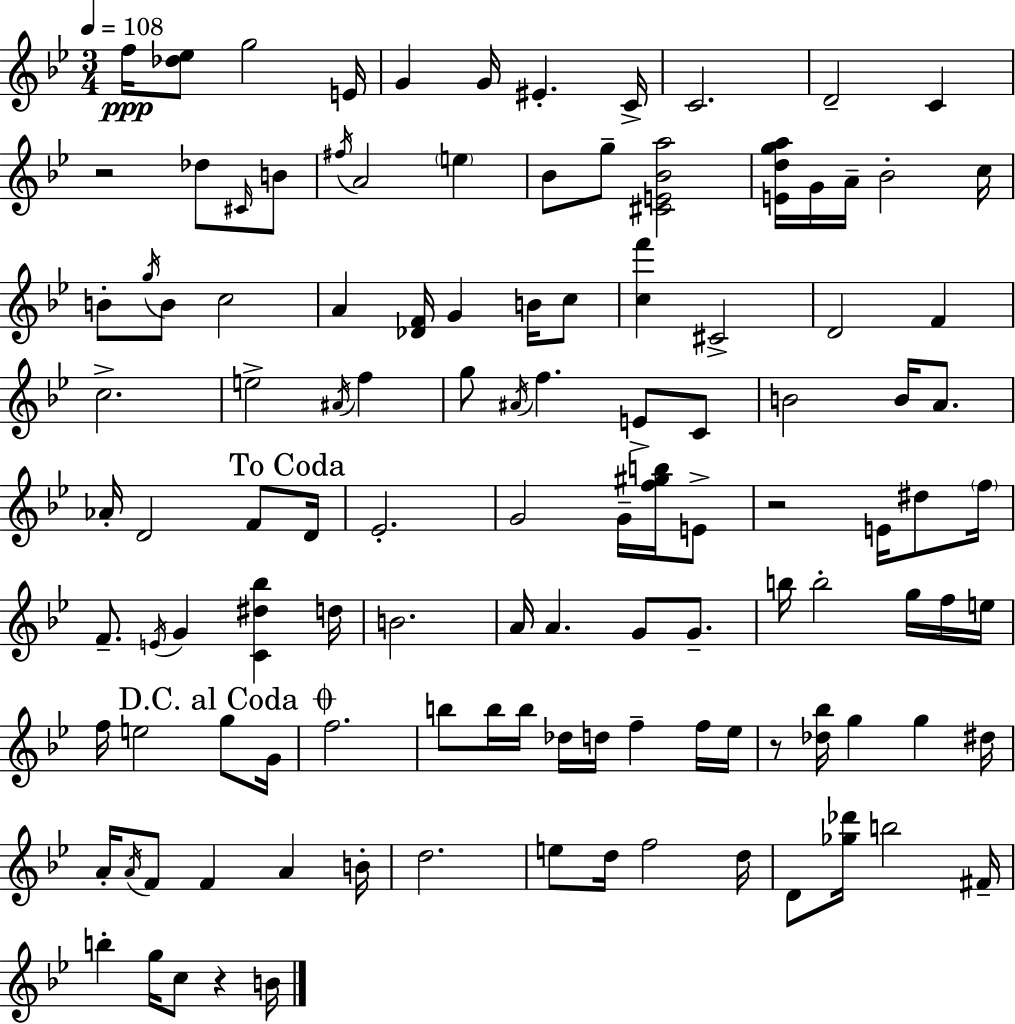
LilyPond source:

{
  \clef treble
  \numericTimeSignature
  \time 3/4
  \key bes \major
  \tempo 4 = 108
  f''16\ppp <des'' ees''>8 g''2 e'16 | g'4 g'16 eis'4.-. c'16-> | c'2. | d'2-- c'4 | \break r2 des''8 \grace { cis'16 } b'8 | \acciaccatura { fis''16 } a'2 \parenthesize e''4 | bes'8 g''8-- <cis' e' bes' a''>2 | <e' d'' g'' a''>16 g'16 a'16-- bes'2-. c''16 | \break b'8-. \acciaccatura { g''16 } b'8 c''2 | a'4 <des' f'>16 g'4 b'16 c''8 | <c'' f'''>4 cis'2-> | d'2 f'4 | \break c''2.-> | e''2-> \acciaccatura { ais'16 } f''4 | g''8 \acciaccatura { ais'16 } f''4. e'8-> c'8 | b'2 b'16 a'8. | \break aes'16-. d'2 f'8 d'16 | \once \override Score.RehearsalMark.break-visibility = #begin-of-line-invisible \once \override Score.RehearsalMark.self-alignment-X = #RIGHT \mark "To Coda" ees'2.-. | g'2 g'16-- <f'' gis'' b''>16 e'8-> | r2 e'16 dis''8 \parenthesize f''16 | \break f'8.-- \acciaccatura { e'16 } g'4 <c' dis'' bes''>4 d''16 | b'2. | a'16 a'4. g'8 g'8.-- | b''16 b''2-. g''16 f''16 e''16 | \break f''16 e''2 g''8 g'16 | \once \override Score.RehearsalMark.break-visibility = #begin-of-line-invisible \once \override Score.RehearsalMark.self-alignment-X = #RIGHT \mark "D.C. al Coda" <>^\markup { \musicglyph "scripts.coda" } f''2. | b''8 b''16 b''16 des''16 d''16 f''4-- f''16 ees''16 | r8 <des'' bes''>16 g''4 g''4 dis''16 | \break a'16-. \acciaccatura { a'16 } f'8 f'4 a'4 b'16-. | d''2. | e''8 d''16 f''2 d''16 | d'8 <ges'' des'''>16 b''2 fis'16-- | \break b''4-. g''16 c''8 r4 b'16 | \bar "|."
}